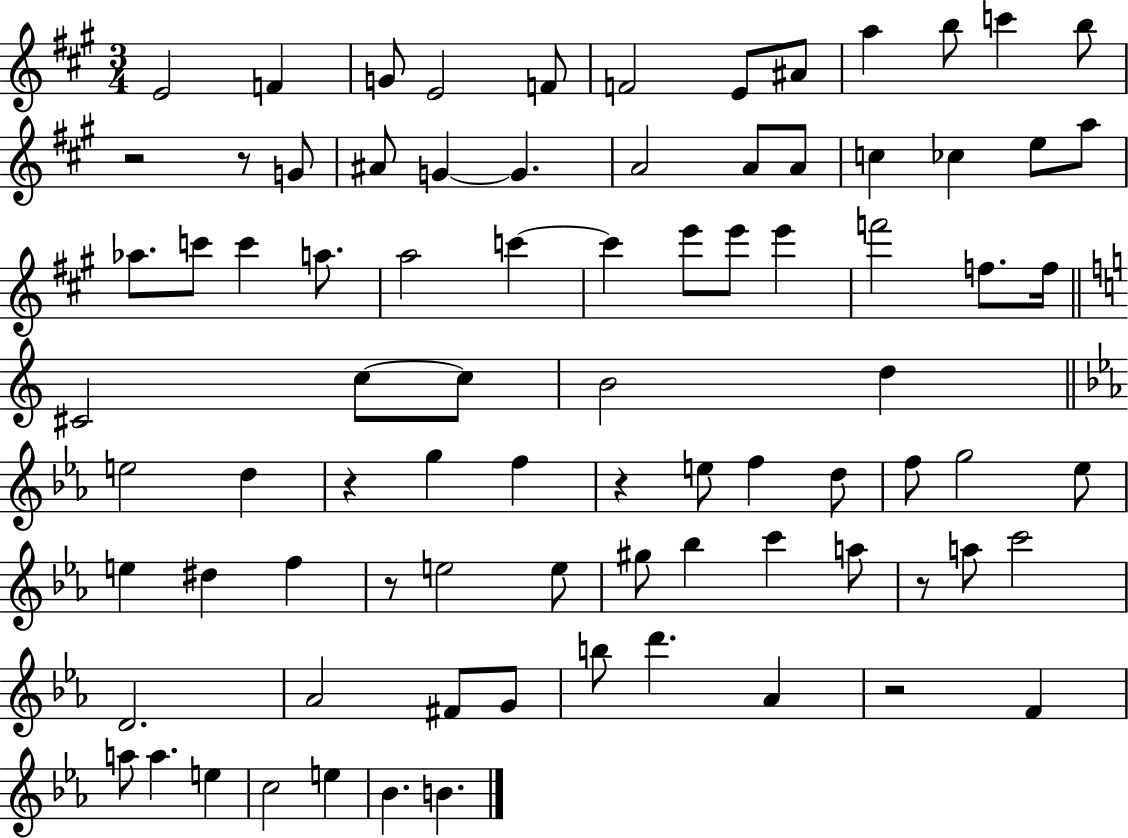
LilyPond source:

{
  \clef treble
  \numericTimeSignature
  \time 3/4
  \key a \major
  e'2 f'4 | g'8 e'2 f'8 | f'2 e'8 ais'8 | a''4 b''8 c'''4 b''8 | \break r2 r8 g'8 | ais'8 g'4~ g'4. | a'2 a'8 a'8 | c''4 ces''4 e''8 a''8 | \break aes''8. c'''8 c'''4 a''8. | a''2 c'''4~ | c'''4 e'''8 e'''8 e'''4 | f'''2 f''8. f''16 | \break \bar "||" \break \key c \major cis'2 c''8~ c''8 | b'2 d''4 | \bar "||" \break \key ees \major e''2 d''4 | r4 g''4 f''4 | r4 e''8 f''4 d''8 | f''8 g''2 ees''8 | \break e''4 dis''4 f''4 | r8 e''2 e''8 | gis''8 bes''4 c'''4 a''8 | r8 a''8 c'''2 | \break d'2. | aes'2 fis'8 g'8 | b''8 d'''4. aes'4 | r2 f'4 | \break a''8 a''4. e''4 | c''2 e''4 | bes'4. b'4. | \bar "|."
}